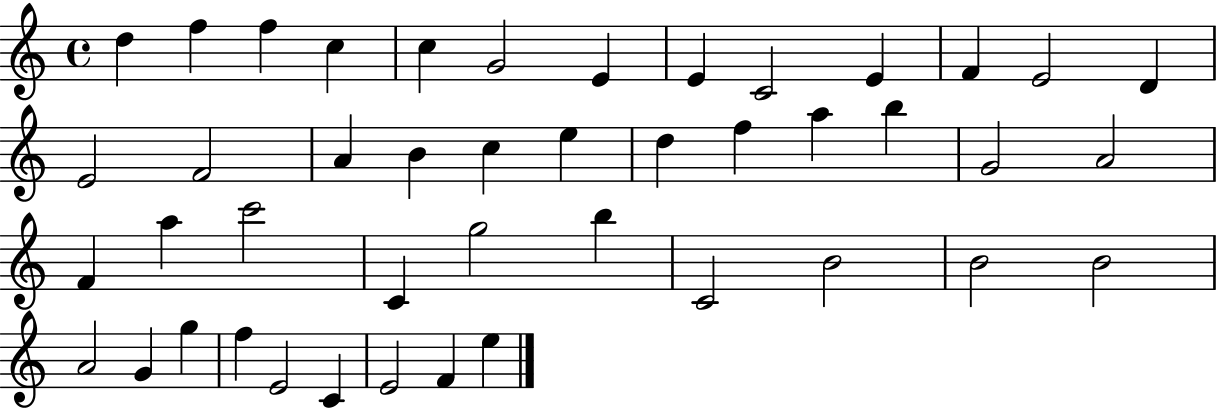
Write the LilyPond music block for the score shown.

{
  \clef treble
  \time 4/4
  \defaultTimeSignature
  \key c \major
  d''4 f''4 f''4 c''4 | c''4 g'2 e'4 | e'4 c'2 e'4 | f'4 e'2 d'4 | \break e'2 f'2 | a'4 b'4 c''4 e''4 | d''4 f''4 a''4 b''4 | g'2 a'2 | \break f'4 a''4 c'''2 | c'4 g''2 b''4 | c'2 b'2 | b'2 b'2 | \break a'2 g'4 g''4 | f''4 e'2 c'4 | e'2 f'4 e''4 | \bar "|."
}